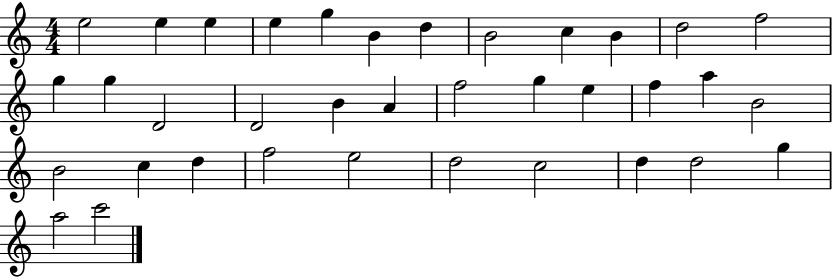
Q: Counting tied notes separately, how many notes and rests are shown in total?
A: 36